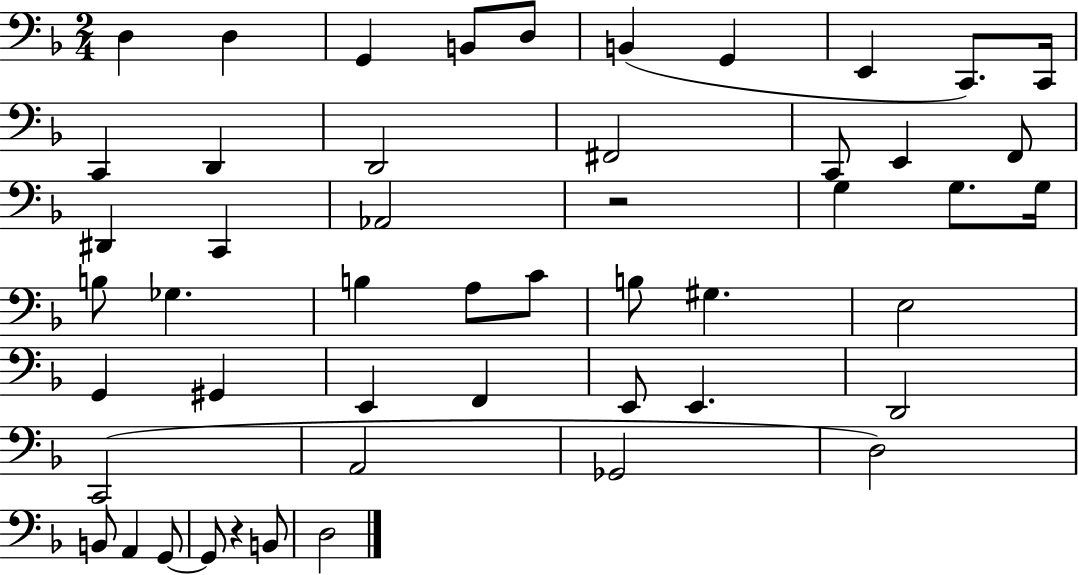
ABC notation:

X:1
T:
M:2/4
L:1/8
K:F clef=bass
D,2 D,2 | G,,2 =B,, D, | (=B,,2 G,,2 | E,,2 C,,3/2) C,,/2 |
C,,2 D,,2 | D,,4 | ^F,,4 | C,, E,,2 F,, |
^D,,2 C,,2 | _A,,4 | z4 | G,2 G,3/2 G,/2 |
=B, _G,3 | =B,2 A, C | =B, ^G,3 | E,4 |
G,,2 ^G,,2 | E,,2 F,,2 | E,, E,,3 | D,,4 |
(C,,4 | A,,4 | _G,,4 | D,4) |
=B,, A,,2 G,,- | G,, z2 =B,, | D,4 |]